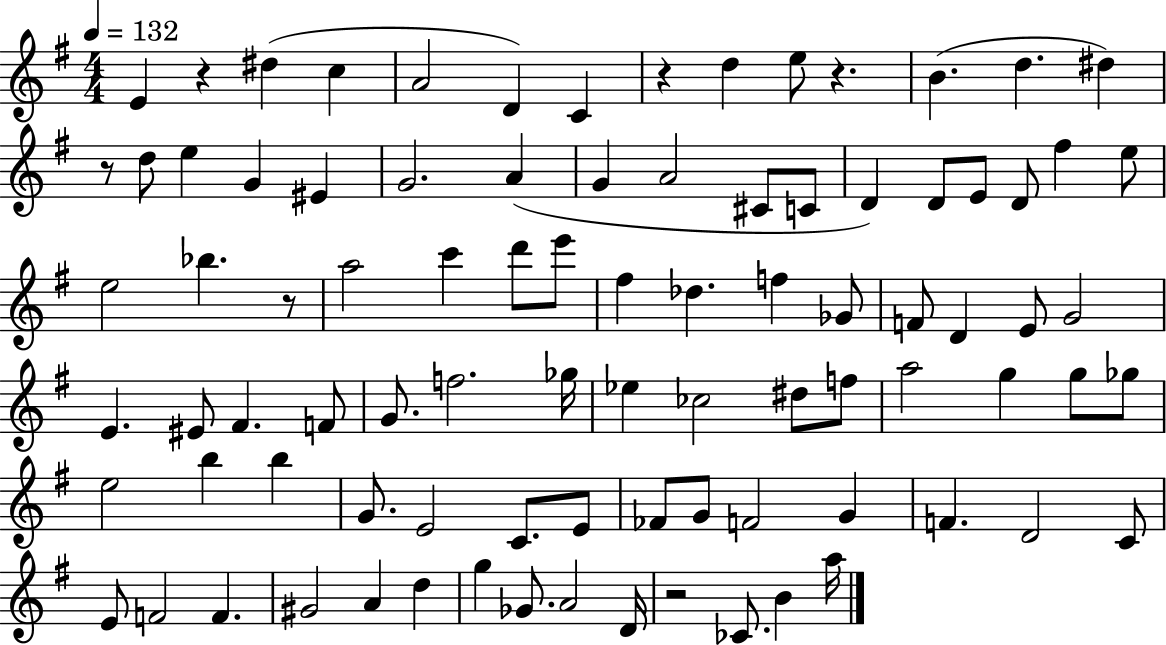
X:1
T:
M:4/4
L:1/8
Q:1/4=132
K:G
E2 z2 (^d2 c2 | A4 D2) C2 | z2 d2 e z3 | (B3 d3 ^d2) |
z d e2 G2 ^E2 | G6 (A2 | G2 A4 ^C =C | D2) D E D f2 e |
e4 _b3 z | a4 c'2 d' e' | f2 _d3 =f2 _G | =F D2 E G4 |
E3 ^E F3 =F | G3/2 =f6 _g/2 | _e2 _c4 ^d =f | a4 g2 g _g |
e4 b2 b2 | G3/2 E4 C3/2 E | _F G =F4 G2 | =F3 D4 C |
E =F4 =F3 | ^G4 A2 d2 | g2 _G3/2 A4 D/2 | z4 _C3/2 B2 a/2 |]